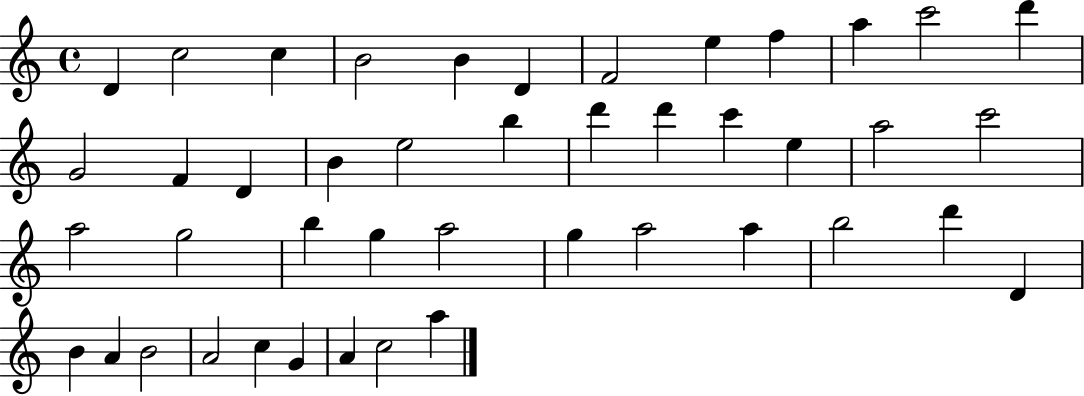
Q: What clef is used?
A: treble